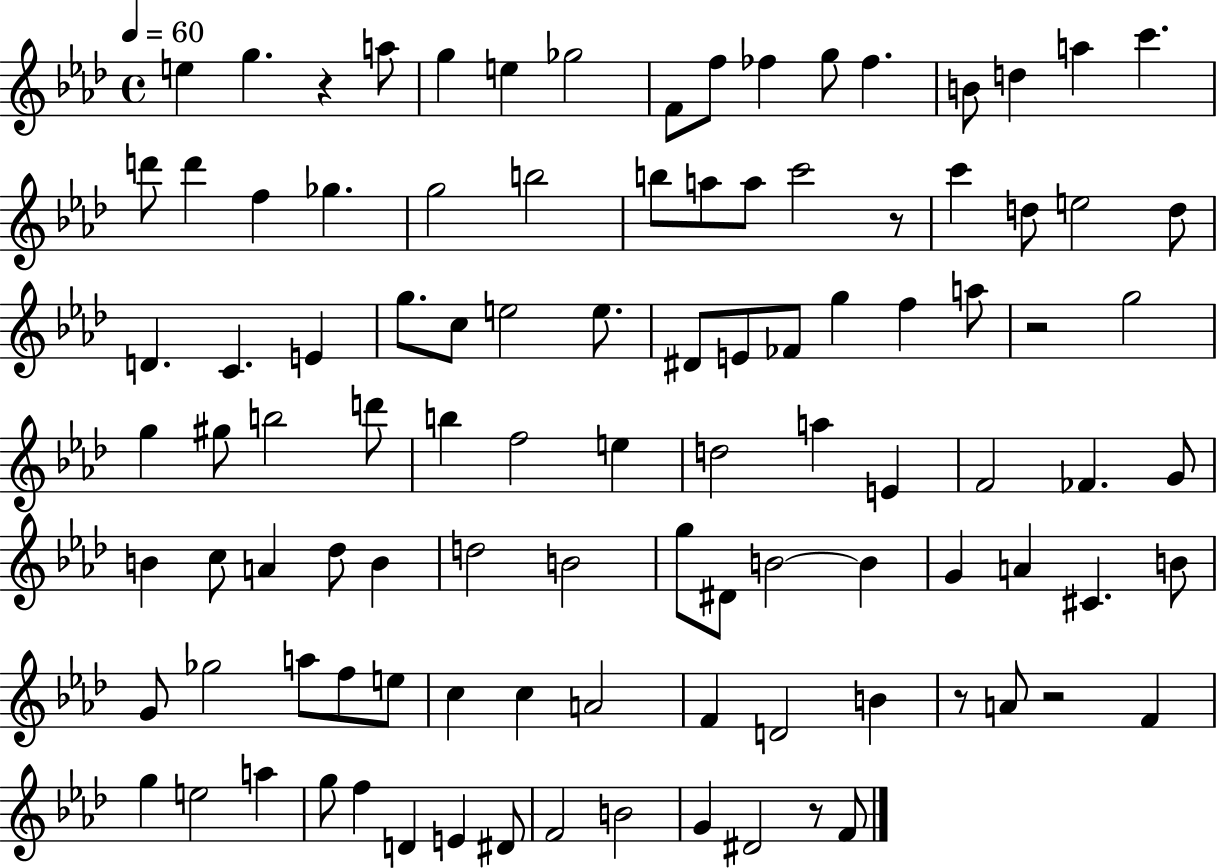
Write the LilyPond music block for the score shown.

{
  \clef treble
  \time 4/4
  \defaultTimeSignature
  \key aes \major
  \tempo 4 = 60
  e''4 g''4. r4 a''8 | g''4 e''4 ges''2 | f'8 f''8 fes''4 g''8 fes''4. | b'8 d''4 a''4 c'''4. | \break d'''8 d'''4 f''4 ges''4. | g''2 b''2 | b''8 a''8 a''8 c'''2 r8 | c'''4 d''8 e''2 d''8 | \break d'4. c'4. e'4 | g''8. c''8 e''2 e''8. | dis'8 e'8 fes'8 g''4 f''4 a''8 | r2 g''2 | \break g''4 gis''8 b''2 d'''8 | b''4 f''2 e''4 | d''2 a''4 e'4 | f'2 fes'4. g'8 | \break b'4 c''8 a'4 des''8 b'4 | d''2 b'2 | g''8 dis'8 b'2~ b'4 | g'4 a'4 cis'4. b'8 | \break g'8 ges''2 a''8 f''8 e''8 | c''4 c''4 a'2 | f'4 d'2 b'4 | r8 a'8 r2 f'4 | \break g''4 e''2 a''4 | g''8 f''4 d'4 e'4 dis'8 | f'2 b'2 | g'4 dis'2 r8 f'8 | \break \bar "|."
}